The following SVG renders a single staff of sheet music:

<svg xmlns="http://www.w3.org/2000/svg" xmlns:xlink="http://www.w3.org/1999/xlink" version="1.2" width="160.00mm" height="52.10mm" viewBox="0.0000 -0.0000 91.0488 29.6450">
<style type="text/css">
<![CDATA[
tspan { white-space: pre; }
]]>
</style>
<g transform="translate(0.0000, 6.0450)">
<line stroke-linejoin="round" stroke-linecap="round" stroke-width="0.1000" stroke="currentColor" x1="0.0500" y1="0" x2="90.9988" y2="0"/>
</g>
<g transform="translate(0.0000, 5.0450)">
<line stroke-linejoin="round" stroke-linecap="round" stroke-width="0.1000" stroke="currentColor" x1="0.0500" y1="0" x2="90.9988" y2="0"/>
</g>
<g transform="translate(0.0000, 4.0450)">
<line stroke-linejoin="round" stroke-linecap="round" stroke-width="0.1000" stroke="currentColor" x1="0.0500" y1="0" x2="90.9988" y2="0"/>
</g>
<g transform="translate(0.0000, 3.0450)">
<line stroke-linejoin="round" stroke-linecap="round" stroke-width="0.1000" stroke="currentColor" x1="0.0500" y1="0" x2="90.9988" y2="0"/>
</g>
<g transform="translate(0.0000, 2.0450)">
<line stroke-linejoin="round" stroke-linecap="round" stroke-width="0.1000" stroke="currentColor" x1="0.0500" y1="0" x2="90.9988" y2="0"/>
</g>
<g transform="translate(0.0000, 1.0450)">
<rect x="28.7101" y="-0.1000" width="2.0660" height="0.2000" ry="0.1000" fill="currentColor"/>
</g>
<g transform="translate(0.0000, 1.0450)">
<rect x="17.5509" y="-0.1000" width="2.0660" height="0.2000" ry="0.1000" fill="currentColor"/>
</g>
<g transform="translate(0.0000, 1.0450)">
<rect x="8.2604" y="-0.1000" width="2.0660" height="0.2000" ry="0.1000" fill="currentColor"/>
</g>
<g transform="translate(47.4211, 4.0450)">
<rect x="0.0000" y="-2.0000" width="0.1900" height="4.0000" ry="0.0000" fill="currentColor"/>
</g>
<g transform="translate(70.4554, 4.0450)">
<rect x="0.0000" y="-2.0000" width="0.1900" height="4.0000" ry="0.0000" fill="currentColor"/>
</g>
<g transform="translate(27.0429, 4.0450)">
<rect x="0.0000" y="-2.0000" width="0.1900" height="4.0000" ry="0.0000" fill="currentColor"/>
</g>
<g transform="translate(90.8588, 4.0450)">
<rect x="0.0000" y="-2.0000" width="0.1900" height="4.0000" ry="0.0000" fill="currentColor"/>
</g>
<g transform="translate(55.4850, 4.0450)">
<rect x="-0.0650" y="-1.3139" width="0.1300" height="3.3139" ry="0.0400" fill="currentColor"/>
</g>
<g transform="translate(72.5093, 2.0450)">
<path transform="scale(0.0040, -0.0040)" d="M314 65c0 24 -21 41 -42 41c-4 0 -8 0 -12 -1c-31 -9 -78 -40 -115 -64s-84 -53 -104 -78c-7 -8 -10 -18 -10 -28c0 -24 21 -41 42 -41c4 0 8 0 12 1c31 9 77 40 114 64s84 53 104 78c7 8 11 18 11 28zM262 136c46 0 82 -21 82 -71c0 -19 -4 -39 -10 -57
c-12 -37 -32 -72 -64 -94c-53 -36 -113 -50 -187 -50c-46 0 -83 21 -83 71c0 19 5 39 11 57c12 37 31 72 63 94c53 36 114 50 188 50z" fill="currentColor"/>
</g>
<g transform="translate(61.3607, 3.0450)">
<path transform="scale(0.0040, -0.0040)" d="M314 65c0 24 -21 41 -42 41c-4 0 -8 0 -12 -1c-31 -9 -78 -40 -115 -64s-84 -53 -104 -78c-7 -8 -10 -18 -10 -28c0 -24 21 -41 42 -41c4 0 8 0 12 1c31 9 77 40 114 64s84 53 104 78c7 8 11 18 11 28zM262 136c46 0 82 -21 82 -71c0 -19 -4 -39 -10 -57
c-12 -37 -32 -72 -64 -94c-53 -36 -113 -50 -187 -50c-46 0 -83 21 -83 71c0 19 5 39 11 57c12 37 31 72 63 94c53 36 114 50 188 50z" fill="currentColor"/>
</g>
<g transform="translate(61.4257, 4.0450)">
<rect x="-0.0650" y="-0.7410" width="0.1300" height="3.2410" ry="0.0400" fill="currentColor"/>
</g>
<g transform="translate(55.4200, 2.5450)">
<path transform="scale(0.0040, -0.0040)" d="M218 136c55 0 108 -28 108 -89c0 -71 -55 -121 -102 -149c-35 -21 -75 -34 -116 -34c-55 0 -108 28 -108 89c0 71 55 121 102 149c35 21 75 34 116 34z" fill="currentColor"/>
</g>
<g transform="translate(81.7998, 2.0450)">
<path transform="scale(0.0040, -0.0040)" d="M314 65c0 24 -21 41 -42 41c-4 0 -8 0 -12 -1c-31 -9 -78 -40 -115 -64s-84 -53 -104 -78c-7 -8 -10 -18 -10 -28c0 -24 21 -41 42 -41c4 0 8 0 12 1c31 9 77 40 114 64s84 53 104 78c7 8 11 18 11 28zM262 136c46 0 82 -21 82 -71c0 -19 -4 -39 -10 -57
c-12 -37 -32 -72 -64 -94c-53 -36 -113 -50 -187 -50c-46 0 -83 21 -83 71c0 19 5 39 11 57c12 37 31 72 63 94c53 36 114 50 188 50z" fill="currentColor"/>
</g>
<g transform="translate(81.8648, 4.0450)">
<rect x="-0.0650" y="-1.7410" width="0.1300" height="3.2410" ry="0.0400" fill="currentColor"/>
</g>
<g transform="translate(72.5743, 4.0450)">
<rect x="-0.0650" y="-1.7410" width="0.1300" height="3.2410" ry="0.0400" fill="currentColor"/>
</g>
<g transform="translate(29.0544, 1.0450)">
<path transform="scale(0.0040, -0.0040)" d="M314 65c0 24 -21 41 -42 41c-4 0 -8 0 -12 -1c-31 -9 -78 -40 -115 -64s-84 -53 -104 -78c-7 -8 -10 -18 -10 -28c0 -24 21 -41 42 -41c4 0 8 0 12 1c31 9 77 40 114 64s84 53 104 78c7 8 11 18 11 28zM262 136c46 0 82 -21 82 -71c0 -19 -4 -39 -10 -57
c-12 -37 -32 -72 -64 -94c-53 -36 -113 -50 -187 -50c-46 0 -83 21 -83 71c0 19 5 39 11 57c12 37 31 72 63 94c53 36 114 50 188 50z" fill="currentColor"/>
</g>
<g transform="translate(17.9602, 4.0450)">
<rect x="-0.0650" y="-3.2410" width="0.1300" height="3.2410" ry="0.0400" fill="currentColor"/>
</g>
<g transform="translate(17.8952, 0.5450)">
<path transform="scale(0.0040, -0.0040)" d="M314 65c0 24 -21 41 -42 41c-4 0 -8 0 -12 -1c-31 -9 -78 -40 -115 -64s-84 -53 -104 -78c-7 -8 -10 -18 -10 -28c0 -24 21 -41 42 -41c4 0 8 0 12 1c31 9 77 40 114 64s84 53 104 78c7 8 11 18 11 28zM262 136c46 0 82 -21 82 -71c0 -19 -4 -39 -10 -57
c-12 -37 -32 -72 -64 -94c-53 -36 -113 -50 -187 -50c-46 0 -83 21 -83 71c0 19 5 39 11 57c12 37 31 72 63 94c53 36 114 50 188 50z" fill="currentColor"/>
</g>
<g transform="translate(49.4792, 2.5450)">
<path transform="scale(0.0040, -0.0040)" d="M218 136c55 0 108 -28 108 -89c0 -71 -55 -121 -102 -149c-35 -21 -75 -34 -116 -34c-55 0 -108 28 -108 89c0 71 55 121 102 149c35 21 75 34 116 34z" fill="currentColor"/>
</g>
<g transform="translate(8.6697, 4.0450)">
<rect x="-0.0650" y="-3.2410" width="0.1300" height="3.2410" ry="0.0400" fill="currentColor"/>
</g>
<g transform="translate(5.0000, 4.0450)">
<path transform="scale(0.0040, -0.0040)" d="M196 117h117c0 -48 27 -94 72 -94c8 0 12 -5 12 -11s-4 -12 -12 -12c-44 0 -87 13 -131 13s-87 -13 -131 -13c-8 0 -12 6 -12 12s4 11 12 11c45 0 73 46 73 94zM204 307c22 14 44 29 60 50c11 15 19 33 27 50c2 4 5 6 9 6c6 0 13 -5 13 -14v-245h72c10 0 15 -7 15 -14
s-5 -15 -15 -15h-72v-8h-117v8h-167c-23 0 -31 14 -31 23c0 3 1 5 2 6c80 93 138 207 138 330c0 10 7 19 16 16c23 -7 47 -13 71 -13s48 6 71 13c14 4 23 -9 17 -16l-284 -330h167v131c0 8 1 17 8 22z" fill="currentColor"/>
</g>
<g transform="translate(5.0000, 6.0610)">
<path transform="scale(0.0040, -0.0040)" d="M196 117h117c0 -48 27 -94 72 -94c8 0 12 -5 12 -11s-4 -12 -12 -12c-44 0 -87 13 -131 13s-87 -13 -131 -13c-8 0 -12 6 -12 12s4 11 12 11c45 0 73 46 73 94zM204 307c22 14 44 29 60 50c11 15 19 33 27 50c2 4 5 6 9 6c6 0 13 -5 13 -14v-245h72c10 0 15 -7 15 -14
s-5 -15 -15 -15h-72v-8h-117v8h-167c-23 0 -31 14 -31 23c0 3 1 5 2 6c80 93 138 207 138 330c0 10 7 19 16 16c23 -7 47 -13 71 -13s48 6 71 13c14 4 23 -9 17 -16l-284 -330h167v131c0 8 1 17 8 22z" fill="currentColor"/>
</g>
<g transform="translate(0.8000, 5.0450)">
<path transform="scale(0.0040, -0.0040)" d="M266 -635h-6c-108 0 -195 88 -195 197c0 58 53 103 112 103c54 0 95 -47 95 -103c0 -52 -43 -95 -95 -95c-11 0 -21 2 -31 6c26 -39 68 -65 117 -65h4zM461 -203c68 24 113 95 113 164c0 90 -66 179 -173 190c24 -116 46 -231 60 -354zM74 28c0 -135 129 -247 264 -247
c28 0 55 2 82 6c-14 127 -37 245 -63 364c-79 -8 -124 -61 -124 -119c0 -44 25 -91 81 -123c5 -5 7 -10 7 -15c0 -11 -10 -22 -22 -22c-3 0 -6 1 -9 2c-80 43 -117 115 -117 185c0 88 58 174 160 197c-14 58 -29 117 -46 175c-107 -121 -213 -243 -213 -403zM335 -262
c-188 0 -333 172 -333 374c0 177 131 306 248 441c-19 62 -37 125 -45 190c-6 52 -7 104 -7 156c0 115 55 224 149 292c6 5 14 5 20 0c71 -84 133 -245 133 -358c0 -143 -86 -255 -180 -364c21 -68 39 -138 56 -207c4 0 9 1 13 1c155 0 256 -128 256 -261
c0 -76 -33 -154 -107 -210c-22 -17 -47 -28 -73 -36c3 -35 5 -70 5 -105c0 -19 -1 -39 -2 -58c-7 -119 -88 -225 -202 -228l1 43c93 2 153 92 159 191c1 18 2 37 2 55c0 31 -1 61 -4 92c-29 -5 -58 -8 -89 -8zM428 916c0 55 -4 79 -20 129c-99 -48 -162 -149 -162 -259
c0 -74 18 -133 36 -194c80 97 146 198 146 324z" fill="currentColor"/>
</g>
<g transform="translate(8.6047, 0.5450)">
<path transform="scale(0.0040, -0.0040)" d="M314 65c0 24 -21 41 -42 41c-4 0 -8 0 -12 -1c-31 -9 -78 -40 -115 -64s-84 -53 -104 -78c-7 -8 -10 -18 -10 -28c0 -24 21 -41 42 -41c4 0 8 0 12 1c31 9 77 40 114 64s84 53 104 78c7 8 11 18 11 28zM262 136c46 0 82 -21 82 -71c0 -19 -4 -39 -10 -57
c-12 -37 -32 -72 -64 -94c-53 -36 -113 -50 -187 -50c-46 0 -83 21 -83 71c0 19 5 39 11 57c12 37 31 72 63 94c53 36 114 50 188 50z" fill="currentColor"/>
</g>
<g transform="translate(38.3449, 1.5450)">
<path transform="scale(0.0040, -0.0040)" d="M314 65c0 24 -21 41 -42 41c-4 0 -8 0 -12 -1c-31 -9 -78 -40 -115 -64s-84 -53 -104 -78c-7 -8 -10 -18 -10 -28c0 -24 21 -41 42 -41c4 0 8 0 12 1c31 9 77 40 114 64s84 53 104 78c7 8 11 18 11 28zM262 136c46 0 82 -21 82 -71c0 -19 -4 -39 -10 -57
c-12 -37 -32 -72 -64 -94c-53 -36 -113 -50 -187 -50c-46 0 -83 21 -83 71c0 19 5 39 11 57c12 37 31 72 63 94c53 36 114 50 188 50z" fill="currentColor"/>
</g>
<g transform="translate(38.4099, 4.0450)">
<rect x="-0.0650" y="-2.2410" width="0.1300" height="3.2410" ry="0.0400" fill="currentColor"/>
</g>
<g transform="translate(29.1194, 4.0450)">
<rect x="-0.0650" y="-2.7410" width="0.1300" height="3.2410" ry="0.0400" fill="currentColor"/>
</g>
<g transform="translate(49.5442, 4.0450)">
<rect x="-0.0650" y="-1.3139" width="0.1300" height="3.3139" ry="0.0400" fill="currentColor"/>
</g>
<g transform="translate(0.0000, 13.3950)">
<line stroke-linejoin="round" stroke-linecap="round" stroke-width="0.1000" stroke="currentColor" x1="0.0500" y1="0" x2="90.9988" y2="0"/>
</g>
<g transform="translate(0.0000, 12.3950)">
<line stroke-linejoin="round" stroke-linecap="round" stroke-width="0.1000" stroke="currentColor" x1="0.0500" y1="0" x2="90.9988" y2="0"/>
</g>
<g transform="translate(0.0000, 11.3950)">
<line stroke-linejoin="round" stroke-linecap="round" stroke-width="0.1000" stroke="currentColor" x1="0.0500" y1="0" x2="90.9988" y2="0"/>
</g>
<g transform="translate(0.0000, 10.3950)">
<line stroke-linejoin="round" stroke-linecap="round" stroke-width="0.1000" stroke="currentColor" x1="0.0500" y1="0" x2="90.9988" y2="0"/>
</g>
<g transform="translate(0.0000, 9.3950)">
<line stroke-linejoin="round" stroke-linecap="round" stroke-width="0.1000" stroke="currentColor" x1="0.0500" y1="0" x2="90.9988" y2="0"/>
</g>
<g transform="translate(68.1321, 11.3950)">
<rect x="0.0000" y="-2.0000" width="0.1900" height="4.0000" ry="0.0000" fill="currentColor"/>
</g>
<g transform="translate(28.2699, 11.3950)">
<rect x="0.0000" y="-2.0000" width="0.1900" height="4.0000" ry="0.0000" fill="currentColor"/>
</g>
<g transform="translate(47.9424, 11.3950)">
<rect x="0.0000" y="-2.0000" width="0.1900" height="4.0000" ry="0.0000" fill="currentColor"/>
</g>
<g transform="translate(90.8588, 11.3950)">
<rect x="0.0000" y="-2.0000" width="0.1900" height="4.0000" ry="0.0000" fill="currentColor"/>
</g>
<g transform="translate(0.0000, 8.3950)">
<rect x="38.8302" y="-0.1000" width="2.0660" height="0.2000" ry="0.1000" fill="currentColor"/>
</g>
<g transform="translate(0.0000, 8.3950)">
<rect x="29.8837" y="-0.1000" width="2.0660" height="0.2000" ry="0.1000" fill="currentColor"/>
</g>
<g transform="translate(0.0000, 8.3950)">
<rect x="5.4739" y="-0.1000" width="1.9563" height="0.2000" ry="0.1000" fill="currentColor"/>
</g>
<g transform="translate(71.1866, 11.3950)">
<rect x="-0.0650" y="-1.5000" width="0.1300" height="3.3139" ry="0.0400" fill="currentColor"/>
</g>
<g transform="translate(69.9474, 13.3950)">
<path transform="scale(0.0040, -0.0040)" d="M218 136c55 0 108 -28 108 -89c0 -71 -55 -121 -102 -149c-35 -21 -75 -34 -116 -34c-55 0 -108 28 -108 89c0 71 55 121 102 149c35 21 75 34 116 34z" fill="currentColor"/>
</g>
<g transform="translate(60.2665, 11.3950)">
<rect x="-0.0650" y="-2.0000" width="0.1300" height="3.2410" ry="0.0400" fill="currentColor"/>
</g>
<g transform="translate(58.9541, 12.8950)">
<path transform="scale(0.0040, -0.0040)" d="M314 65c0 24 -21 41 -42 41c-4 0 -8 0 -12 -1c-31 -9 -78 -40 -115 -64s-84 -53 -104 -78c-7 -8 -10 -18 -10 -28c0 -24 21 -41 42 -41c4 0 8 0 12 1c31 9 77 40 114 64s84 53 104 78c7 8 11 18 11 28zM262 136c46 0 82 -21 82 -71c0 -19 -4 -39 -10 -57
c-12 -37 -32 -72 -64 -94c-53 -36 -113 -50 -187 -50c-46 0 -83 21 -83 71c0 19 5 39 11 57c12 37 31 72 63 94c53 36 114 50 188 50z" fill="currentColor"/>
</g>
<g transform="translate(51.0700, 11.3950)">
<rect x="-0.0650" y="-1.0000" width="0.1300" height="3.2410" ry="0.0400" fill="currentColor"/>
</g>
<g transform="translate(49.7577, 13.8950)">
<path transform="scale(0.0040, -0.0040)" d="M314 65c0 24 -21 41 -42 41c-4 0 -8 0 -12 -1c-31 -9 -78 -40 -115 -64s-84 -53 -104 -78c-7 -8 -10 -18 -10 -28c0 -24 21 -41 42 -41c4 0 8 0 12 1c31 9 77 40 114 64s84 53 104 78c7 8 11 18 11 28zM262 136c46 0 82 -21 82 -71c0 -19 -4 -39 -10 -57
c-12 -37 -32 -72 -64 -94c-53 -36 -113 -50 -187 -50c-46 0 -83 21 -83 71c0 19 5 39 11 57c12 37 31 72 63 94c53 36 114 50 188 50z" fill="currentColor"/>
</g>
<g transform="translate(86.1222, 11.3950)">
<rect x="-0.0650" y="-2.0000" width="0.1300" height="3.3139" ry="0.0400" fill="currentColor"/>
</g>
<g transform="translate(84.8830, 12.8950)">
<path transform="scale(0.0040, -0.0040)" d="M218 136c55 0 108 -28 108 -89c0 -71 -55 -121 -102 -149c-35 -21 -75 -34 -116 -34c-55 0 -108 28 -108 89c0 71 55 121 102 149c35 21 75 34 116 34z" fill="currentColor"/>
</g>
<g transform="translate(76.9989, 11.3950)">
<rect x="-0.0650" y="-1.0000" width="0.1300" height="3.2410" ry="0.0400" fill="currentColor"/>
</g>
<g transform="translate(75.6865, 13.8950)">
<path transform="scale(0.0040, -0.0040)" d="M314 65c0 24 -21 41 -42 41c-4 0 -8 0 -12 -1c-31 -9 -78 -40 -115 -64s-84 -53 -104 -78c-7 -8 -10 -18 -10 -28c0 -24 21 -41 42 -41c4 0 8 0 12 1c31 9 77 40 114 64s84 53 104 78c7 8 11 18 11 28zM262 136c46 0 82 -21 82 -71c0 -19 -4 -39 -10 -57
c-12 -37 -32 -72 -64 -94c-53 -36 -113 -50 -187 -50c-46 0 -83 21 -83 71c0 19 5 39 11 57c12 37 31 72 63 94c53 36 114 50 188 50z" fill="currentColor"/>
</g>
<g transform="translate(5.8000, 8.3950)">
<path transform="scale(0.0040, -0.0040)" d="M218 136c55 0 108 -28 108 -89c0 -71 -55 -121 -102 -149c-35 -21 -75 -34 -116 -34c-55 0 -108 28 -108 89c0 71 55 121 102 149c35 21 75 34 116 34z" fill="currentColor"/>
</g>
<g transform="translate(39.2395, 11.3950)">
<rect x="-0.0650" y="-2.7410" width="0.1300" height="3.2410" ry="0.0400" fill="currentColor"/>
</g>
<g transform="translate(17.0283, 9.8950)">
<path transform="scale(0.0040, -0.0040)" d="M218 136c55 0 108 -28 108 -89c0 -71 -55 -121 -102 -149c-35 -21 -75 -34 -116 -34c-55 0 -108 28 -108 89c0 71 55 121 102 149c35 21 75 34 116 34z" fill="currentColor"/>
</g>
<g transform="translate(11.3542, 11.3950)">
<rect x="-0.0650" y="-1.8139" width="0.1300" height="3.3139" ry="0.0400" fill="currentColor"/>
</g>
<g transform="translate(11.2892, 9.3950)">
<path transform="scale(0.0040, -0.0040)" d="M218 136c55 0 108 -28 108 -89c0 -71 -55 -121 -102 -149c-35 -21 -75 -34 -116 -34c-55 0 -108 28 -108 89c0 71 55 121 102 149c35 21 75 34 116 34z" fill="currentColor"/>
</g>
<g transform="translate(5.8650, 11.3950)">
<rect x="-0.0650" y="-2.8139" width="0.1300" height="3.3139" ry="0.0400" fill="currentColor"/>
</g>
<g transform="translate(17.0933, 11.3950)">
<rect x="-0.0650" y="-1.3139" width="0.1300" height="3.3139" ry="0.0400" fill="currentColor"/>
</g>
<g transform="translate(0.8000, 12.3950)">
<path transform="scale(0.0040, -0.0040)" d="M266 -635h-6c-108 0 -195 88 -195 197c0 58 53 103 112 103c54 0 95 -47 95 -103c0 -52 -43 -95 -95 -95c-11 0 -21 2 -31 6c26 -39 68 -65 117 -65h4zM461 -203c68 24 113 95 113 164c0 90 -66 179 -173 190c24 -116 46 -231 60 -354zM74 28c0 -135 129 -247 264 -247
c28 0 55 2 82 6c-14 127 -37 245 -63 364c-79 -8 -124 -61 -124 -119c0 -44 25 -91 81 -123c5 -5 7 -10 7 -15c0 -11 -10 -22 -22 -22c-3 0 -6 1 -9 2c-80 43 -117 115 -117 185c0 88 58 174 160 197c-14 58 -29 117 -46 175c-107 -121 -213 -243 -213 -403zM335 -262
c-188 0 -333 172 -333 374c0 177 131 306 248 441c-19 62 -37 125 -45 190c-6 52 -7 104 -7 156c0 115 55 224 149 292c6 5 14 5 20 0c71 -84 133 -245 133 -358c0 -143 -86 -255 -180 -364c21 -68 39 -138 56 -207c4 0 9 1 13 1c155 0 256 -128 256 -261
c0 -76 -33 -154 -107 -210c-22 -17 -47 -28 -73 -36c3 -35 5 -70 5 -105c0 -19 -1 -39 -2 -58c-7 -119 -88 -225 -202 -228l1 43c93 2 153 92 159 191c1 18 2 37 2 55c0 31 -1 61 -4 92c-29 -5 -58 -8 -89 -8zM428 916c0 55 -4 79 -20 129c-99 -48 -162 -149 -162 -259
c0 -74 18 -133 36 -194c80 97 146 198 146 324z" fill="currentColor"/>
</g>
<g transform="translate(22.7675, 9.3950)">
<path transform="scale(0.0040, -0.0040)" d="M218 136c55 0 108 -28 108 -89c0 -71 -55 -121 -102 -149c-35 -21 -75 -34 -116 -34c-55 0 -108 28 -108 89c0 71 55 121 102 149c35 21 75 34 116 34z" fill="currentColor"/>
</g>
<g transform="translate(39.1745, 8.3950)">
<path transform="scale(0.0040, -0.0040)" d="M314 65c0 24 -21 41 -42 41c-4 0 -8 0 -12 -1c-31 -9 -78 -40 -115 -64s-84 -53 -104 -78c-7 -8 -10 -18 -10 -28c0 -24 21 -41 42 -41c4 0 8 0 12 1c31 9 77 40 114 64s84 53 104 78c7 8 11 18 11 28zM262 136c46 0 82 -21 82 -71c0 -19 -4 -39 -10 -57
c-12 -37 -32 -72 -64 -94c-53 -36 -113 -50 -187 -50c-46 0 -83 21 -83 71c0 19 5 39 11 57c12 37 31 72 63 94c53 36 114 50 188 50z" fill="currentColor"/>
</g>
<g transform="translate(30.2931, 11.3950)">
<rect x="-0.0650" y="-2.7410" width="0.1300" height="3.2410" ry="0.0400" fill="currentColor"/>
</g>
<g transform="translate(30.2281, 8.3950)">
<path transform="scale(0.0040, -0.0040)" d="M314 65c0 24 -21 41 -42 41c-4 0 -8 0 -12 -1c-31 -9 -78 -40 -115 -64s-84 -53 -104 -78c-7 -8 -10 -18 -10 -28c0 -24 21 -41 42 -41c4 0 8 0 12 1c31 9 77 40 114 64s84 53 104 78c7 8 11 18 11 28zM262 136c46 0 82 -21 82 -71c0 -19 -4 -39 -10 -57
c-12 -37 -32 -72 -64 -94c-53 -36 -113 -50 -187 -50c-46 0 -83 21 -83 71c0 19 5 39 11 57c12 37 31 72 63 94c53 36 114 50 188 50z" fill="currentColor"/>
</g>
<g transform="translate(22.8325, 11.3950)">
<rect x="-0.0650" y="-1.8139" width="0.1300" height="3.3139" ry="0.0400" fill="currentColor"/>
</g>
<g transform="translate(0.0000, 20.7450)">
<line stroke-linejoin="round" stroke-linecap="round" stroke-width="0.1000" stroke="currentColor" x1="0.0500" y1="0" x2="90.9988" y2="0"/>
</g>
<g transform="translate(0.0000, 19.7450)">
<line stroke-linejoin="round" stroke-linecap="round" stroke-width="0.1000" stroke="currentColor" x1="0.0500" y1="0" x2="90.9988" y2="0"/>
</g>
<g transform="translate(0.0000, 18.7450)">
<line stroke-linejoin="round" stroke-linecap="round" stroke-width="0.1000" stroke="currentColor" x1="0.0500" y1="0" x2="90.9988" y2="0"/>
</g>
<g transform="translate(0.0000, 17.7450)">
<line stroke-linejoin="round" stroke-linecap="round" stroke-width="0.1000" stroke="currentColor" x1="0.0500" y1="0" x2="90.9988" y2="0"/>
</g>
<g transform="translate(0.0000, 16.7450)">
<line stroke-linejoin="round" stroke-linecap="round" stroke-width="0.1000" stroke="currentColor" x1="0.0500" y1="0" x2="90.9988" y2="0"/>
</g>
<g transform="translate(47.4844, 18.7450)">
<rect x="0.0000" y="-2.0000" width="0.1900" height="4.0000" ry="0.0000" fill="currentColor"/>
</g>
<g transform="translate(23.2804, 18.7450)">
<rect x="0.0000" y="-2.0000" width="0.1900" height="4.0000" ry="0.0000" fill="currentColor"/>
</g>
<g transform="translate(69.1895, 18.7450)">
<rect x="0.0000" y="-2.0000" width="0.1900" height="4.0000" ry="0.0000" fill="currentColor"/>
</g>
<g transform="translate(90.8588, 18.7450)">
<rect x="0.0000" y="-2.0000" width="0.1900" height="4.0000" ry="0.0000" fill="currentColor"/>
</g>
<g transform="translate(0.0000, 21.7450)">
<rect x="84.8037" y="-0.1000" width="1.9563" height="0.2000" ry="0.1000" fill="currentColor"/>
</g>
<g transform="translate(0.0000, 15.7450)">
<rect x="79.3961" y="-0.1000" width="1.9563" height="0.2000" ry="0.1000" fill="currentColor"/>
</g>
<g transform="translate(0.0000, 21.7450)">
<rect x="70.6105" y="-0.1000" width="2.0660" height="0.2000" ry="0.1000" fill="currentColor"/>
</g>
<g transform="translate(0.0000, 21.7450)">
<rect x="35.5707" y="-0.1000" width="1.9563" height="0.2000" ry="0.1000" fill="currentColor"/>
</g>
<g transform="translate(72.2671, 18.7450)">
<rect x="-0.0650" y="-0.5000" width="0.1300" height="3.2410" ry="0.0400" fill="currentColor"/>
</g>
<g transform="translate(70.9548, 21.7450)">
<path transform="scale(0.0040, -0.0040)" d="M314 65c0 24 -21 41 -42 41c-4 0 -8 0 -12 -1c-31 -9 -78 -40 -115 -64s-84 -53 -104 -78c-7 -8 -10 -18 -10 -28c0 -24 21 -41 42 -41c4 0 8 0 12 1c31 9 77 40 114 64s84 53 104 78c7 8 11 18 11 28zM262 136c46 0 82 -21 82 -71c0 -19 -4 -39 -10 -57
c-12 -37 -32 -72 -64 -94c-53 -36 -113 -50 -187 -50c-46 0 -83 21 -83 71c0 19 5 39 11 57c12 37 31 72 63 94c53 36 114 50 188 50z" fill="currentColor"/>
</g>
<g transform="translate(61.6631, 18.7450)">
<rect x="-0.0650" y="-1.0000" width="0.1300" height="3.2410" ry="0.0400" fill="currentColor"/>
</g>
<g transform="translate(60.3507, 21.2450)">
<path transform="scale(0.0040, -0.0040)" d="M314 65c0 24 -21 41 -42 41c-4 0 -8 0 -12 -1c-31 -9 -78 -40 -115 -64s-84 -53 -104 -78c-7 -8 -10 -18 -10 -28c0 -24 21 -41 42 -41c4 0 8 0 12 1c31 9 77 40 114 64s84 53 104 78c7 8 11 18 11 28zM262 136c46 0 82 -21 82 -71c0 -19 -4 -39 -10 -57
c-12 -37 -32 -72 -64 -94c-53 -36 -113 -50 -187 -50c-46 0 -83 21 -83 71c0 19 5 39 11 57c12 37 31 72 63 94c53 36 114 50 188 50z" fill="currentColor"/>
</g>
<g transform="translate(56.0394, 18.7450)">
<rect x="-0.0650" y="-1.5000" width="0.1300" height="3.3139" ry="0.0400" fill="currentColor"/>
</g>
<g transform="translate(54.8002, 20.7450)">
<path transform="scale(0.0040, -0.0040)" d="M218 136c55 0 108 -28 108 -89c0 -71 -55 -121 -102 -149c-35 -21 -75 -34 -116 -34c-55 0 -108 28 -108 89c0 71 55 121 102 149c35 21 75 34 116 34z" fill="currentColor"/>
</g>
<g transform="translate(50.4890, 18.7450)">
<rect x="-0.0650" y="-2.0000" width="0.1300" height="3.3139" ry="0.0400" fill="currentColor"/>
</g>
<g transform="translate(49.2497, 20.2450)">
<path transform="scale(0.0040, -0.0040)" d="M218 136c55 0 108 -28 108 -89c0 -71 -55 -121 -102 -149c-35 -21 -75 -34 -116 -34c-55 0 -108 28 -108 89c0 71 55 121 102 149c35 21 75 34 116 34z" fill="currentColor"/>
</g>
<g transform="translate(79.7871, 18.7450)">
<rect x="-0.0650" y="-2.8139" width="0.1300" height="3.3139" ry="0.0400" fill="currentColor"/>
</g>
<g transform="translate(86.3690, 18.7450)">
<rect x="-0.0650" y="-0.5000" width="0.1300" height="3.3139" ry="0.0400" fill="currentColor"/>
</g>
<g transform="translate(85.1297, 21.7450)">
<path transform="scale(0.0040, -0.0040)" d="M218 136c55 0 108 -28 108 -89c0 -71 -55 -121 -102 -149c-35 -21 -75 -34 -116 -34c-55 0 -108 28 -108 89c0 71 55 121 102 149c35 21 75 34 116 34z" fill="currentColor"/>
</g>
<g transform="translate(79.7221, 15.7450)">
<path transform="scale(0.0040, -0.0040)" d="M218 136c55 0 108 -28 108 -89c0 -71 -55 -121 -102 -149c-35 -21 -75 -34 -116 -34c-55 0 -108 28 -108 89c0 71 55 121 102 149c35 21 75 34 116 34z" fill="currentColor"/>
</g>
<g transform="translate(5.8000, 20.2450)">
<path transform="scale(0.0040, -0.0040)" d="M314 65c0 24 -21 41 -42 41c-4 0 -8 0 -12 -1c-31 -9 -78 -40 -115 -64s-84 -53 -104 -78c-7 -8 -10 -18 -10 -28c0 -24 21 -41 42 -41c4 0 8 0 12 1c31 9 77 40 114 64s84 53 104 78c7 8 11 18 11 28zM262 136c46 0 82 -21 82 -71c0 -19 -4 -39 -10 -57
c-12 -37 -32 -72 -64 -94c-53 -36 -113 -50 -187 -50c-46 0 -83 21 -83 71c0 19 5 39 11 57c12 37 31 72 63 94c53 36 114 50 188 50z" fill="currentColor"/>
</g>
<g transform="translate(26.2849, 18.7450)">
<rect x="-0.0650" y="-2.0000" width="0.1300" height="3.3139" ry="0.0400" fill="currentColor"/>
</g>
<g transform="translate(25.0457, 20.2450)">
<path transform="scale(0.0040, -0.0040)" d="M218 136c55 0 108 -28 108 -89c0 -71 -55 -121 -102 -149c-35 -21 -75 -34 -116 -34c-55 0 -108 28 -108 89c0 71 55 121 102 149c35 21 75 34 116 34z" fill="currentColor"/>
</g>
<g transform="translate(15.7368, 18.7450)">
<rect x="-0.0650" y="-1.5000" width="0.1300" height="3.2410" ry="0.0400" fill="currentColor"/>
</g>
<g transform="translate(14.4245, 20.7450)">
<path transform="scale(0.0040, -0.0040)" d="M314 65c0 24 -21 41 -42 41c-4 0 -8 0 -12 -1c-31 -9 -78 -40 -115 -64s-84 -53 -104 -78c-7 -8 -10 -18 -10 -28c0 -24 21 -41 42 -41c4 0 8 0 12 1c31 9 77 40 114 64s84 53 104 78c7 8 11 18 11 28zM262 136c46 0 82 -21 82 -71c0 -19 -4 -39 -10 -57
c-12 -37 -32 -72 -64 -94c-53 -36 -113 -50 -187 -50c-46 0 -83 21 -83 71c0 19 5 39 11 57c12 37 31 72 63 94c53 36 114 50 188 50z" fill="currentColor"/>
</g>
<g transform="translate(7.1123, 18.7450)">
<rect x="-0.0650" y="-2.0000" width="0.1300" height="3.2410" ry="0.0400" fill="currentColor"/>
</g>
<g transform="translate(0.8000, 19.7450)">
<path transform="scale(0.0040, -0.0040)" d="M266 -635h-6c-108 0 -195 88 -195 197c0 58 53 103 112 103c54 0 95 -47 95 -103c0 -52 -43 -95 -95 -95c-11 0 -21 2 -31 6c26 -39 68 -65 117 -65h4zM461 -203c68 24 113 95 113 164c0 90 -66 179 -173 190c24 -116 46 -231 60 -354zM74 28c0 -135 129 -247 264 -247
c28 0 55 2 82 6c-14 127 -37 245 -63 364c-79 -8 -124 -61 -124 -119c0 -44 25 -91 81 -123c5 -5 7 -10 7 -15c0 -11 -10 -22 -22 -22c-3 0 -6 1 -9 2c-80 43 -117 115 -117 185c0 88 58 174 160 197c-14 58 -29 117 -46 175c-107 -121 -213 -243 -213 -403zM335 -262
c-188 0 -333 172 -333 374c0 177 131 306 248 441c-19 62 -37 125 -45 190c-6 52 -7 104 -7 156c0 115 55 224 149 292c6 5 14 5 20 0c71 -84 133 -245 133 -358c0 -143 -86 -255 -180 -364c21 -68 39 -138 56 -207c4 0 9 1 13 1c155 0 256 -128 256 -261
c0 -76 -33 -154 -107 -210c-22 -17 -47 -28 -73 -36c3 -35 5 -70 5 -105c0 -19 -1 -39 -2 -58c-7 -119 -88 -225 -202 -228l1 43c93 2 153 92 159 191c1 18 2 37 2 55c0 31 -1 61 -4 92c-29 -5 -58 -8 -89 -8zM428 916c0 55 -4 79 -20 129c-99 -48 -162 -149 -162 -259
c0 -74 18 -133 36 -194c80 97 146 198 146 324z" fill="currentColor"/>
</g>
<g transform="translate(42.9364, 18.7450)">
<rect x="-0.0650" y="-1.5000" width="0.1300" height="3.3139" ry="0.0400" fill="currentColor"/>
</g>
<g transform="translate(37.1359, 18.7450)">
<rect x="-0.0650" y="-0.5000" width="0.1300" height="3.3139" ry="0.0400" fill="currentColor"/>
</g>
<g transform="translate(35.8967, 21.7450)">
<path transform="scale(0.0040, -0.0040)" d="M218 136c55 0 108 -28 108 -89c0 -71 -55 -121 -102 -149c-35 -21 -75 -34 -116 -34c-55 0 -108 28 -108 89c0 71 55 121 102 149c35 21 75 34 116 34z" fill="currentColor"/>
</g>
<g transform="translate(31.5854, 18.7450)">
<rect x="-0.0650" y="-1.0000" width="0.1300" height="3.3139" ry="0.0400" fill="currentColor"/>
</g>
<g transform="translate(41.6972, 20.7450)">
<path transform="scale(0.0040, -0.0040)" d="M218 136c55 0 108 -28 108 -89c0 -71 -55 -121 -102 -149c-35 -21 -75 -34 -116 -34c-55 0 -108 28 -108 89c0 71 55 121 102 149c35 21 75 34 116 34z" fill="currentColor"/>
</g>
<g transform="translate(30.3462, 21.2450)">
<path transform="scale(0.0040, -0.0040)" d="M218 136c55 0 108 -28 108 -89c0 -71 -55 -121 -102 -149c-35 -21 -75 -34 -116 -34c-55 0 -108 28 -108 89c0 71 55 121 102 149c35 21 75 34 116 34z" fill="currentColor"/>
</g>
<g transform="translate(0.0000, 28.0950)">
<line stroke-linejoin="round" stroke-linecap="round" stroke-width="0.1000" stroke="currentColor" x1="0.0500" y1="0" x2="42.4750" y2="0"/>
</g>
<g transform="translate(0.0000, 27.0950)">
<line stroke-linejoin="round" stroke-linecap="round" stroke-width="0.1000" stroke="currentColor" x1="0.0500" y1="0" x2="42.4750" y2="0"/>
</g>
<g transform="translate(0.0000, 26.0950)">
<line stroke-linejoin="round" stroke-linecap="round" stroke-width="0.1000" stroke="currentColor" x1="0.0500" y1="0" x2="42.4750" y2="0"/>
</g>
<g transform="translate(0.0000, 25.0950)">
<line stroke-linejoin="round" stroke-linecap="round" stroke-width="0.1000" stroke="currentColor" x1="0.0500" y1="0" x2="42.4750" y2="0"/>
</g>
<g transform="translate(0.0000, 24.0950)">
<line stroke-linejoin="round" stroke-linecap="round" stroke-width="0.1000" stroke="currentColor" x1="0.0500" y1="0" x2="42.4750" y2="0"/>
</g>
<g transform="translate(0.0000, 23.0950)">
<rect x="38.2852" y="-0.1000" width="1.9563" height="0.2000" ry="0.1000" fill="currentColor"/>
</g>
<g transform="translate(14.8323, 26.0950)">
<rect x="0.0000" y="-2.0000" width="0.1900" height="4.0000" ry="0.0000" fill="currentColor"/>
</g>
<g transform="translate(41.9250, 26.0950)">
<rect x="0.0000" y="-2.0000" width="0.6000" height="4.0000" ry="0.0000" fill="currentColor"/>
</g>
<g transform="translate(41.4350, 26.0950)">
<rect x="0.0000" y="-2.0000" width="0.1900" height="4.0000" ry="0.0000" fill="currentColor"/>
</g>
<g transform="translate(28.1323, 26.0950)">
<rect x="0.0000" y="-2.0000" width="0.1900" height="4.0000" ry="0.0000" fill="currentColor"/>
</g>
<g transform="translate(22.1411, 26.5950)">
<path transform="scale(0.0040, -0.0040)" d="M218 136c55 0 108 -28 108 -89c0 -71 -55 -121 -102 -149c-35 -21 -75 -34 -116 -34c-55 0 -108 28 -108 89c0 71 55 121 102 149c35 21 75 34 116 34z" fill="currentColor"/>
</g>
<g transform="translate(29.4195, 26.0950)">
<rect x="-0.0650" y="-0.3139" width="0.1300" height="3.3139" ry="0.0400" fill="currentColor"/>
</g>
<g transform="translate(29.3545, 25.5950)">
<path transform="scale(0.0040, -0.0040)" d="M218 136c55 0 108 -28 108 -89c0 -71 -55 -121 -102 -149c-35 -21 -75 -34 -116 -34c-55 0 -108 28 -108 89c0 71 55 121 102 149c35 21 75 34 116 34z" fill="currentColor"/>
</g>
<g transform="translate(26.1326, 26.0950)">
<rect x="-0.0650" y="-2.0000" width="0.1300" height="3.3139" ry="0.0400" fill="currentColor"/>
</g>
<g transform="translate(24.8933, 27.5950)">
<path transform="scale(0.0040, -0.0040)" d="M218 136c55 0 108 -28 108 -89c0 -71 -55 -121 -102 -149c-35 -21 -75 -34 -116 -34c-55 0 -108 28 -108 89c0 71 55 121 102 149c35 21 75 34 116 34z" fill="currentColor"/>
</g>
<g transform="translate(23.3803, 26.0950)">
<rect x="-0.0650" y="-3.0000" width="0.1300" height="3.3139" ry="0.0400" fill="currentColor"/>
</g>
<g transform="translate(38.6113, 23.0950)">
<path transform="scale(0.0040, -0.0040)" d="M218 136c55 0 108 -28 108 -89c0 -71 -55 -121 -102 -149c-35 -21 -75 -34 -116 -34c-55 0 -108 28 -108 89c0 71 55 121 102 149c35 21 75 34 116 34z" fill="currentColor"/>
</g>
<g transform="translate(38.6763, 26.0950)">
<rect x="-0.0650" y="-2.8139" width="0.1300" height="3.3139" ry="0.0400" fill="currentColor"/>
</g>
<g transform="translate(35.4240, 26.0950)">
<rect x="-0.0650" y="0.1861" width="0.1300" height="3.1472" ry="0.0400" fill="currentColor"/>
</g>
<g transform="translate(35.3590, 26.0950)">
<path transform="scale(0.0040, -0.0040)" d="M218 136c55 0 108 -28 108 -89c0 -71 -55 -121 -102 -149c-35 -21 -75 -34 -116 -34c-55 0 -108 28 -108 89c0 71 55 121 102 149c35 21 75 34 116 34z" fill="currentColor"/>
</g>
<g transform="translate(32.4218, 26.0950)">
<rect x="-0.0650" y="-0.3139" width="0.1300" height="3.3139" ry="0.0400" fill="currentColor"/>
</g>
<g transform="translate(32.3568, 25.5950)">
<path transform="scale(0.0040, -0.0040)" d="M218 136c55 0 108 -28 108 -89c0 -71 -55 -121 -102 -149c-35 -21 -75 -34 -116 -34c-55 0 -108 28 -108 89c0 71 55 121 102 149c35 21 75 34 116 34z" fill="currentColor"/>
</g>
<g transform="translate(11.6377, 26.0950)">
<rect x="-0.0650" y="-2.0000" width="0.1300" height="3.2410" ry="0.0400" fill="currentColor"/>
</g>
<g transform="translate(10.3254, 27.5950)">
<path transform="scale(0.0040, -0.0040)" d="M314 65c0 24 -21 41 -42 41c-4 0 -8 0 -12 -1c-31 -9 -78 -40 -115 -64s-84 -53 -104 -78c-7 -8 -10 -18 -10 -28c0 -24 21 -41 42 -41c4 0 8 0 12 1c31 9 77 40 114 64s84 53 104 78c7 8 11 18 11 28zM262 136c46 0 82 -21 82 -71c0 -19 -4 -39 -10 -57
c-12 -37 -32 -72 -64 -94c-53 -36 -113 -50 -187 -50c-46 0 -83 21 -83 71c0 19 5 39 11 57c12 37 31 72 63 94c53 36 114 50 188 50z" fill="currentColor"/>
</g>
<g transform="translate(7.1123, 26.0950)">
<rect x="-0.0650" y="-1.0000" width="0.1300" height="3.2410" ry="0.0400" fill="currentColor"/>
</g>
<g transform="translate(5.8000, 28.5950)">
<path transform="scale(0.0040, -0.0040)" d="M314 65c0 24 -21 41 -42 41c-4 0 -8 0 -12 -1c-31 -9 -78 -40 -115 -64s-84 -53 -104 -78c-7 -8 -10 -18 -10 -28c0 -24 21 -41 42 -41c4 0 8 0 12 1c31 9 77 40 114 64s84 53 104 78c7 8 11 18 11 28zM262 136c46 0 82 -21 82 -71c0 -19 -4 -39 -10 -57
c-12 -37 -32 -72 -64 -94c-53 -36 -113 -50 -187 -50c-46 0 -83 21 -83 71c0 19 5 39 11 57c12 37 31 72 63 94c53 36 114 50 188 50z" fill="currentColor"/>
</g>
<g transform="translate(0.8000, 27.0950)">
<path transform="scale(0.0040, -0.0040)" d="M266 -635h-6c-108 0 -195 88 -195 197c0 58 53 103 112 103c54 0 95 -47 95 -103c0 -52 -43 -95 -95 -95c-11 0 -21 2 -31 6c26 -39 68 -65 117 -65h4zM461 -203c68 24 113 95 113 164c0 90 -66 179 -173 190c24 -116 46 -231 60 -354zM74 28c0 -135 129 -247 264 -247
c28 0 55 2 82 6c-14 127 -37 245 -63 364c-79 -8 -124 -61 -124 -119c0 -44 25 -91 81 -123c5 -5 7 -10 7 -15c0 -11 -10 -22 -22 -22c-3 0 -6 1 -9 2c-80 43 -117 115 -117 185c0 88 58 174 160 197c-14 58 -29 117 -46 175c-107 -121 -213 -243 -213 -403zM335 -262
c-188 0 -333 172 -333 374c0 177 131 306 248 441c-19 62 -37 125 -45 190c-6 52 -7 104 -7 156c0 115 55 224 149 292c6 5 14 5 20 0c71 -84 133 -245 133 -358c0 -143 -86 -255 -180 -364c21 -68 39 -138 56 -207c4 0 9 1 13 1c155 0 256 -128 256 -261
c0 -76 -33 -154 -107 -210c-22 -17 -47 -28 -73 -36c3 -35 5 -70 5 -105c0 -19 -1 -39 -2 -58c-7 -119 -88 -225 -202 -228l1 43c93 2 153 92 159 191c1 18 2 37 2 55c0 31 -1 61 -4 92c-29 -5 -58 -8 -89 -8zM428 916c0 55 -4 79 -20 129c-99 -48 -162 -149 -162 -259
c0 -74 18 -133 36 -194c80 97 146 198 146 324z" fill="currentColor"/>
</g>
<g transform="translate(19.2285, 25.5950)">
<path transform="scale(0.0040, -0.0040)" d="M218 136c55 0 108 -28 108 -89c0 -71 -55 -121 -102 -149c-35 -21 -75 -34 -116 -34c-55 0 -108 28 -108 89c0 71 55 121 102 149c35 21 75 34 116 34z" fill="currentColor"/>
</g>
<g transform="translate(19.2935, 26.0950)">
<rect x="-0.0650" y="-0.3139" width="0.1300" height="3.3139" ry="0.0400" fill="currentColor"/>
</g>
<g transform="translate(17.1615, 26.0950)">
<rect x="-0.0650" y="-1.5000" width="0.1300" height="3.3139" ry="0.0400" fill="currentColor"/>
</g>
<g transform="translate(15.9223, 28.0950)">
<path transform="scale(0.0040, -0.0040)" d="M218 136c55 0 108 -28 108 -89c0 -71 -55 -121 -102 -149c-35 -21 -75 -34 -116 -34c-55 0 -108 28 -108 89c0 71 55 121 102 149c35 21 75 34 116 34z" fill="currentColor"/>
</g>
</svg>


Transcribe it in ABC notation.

X:1
T:
M:4/4
L:1/8
K:C
b4 b4 | a4 g4 | e2 e2 d4 | f4 f4 |
a2 f2 e2 f2 | a4 a4 | D4 F4 | E2 D4 F2 |
F4 E4 | F2 D2 C2 E2 | F2 E2 D4 | C4 a2 C2 |
D4 F4 | E2 c2 A2 F2 | c2 c2 B2 a2 |]